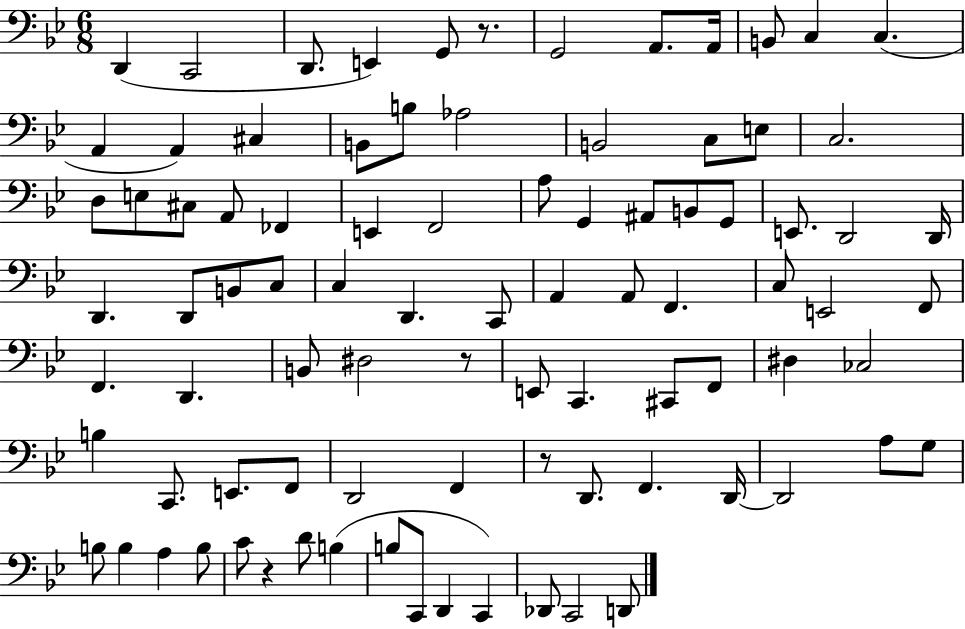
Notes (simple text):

D2/q C2/h D2/e. E2/q G2/e R/e. G2/h A2/e. A2/s B2/e C3/q C3/q. A2/q A2/q C#3/q B2/e B3/e Ab3/h B2/h C3/e E3/e C3/h. D3/e E3/e C#3/e A2/e Fb2/q E2/q F2/h A3/e G2/q A#2/e B2/e G2/e E2/e. D2/h D2/s D2/q. D2/e B2/e C3/e C3/q D2/q. C2/e A2/q A2/e F2/q. C3/e E2/h F2/e F2/q. D2/q. B2/e D#3/h R/e E2/e C2/q. C#2/e F2/e D#3/q Cb3/h B3/q C2/e. E2/e. F2/e D2/h F2/q R/e D2/e. F2/q. D2/s D2/h A3/e G3/e B3/e B3/q A3/q B3/e C4/e R/q D4/e B3/q B3/e C2/e D2/q C2/q Db2/e C2/h D2/e